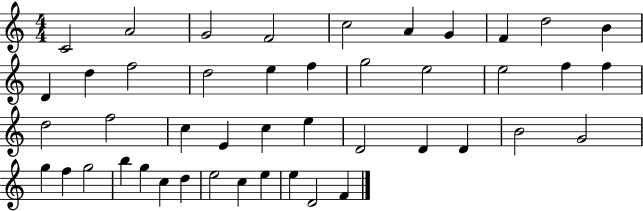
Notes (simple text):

C4/h A4/h G4/h F4/h C5/h A4/q G4/q F4/q D5/h B4/q D4/q D5/q F5/h D5/h E5/q F5/q G5/h E5/h E5/h F5/q F5/q D5/h F5/h C5/q E4/q C5/q E5/q D4/h D4/q D4/q B4/h G4/h G5/q F5/q G5/h B5/q G5/q C5/q D5/q E5/h C5/q E5/q E5/q D4/h F4/q